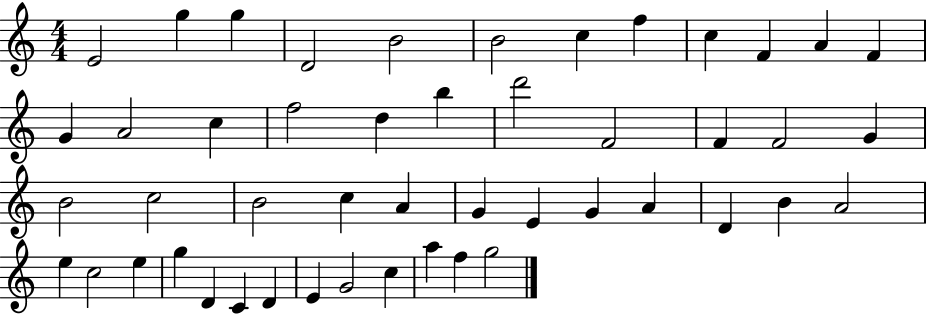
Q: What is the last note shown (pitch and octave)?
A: G5